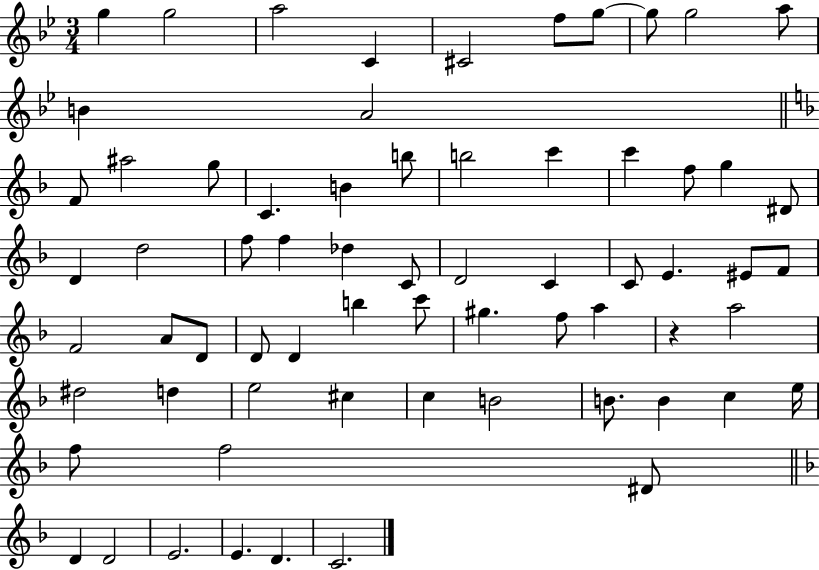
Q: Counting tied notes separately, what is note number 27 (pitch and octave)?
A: F5